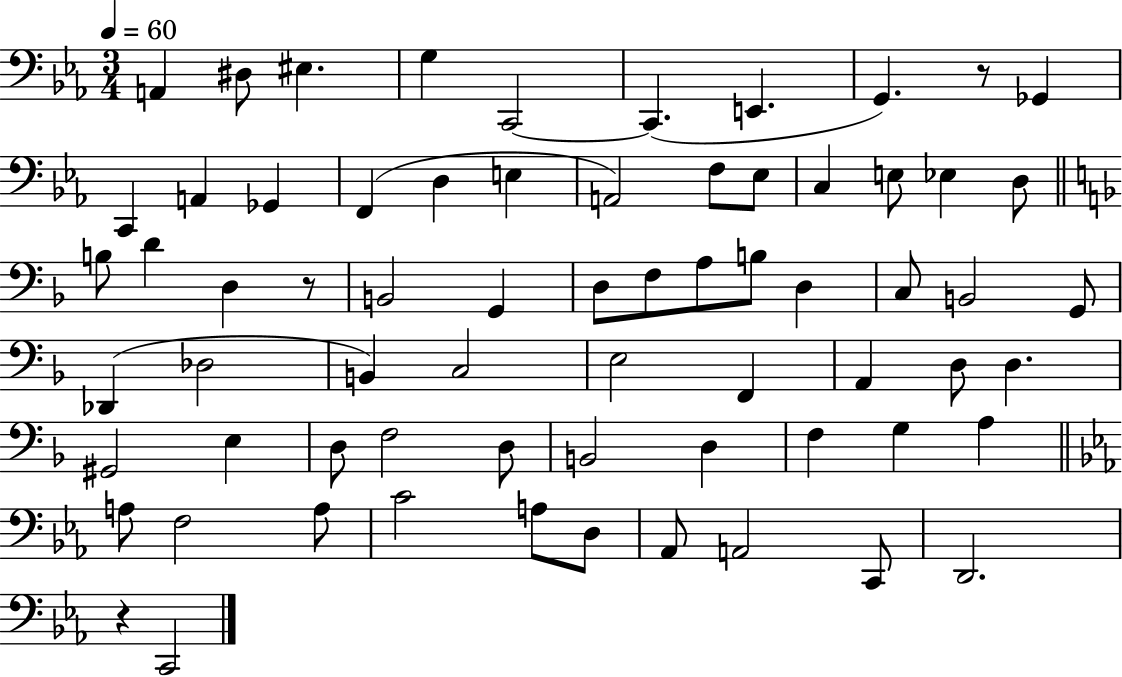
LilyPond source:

{
  \clef bass
  \numericTimeSignature
  \time 3/4
  \key ees \major
  \tempo 4 = 60
  a,4 dis8 eis4. | g4 c,2~ | c,4.( e,4. | g,4.) r8 ges,4 | \break c,4 a,4 ges,4 | f,4( d4 e4 | a,2) f8 ees8 | c4 e8 ees4 d8 | \break \bar "||" \break \key d \minor b8 d'4 d4 r8 | b,2 g,4 | d8 f8 a8 b8 d4 | c8 b,2 g,8 | \break des,4( des2 | b,4) c2 | e2 f,4 | a,4 d8 d4. | \break gis,2 e4 | d8 f2 d8 | b,2 d4 | f4 g4 a4 | \break \bar "||" \break \key ees \major a8 f2 a8 | c'2 a8 d8 | aes,8 a,2 c,8 | d,2. | \break r4 c,2 | \bar "|."
}